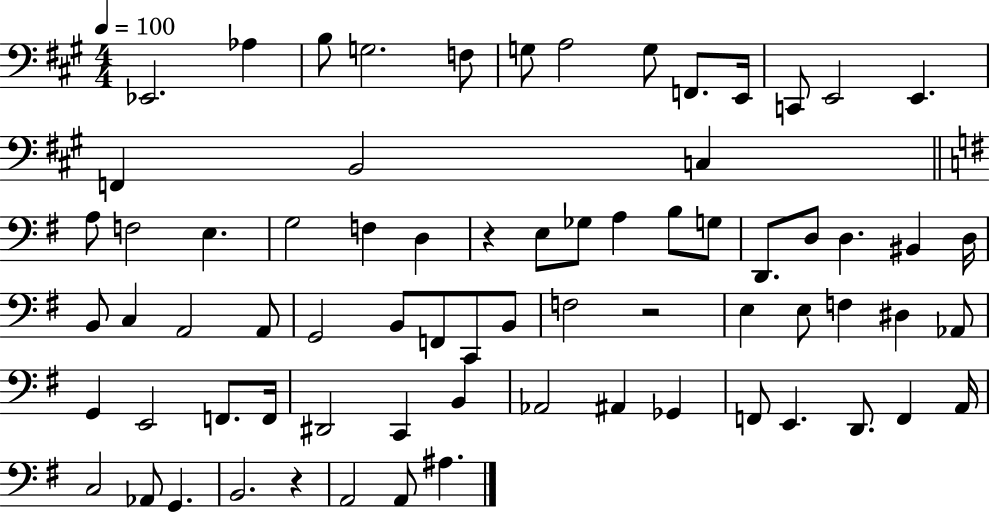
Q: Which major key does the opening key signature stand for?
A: A major